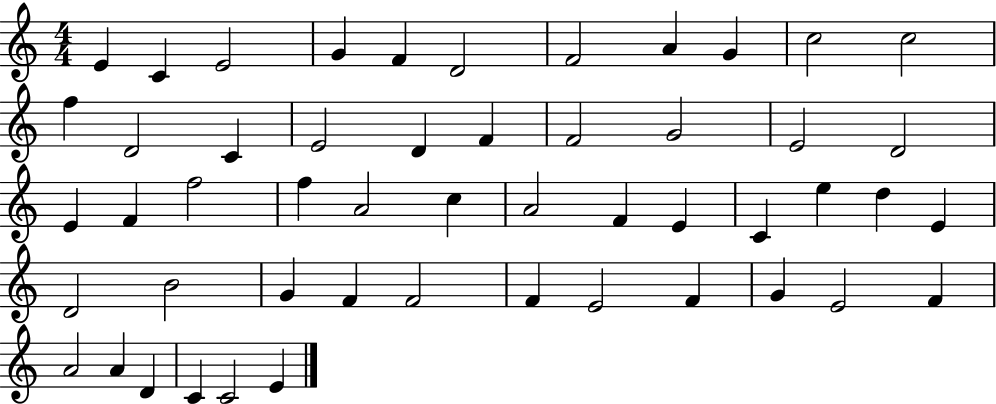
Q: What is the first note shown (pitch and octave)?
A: E4